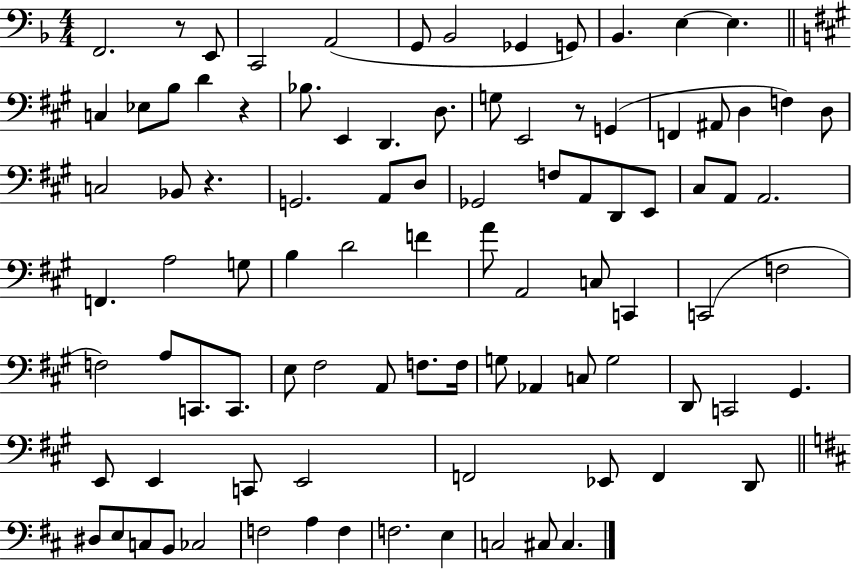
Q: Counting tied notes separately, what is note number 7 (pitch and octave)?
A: Gb2